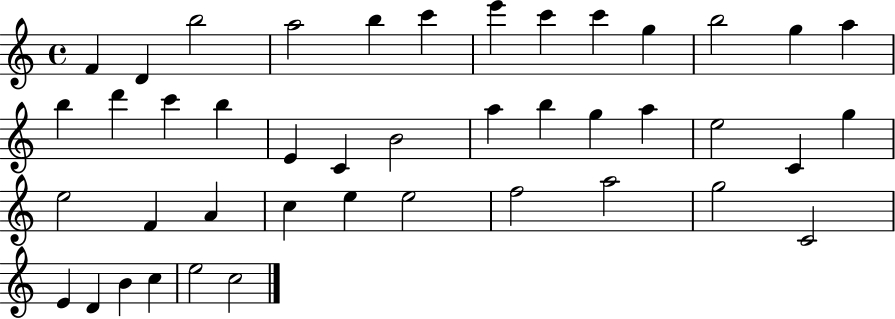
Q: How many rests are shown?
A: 0